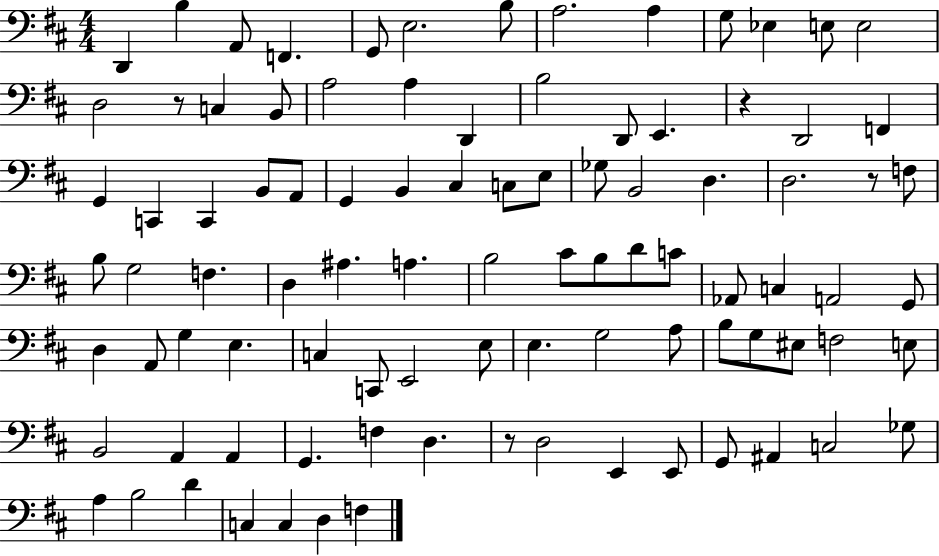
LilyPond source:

{
  \clef bass
  \numericTimeSignature
  \time 4/4
  \key d \major
  d,4 b4 a,8 f,4. | g,8 e2. b8 | a2. a4 | g8 ees4 e8 e2 | \break d2 r8 c4 b,8 | a2 a4 d,4 | b2 d,8 e,4. | r4 d,2 f,4 | \break g,4 c,4 c,4 b,8 a,8 | g,4 b,4 cis4 c8 e8 | ges8 b,2 d4. | d2. r8 f8 | \break b8 g2 f4. | d4 ais4. a4. | b2 cis'8 b8 d'8 c'8 | aes,8 c4 a,2 g,8 | \break d4 a,8 g4 e4. | c4 c,8 e,2 e8 | e4. g2 a8 | b8 g8 eis8 f2 e8 | \break b,2 a,4 a,4 | g,4. f4 d4. | r8 d2 e,4 e,8 | g,8 ais,4 c2 ges8 | \break a4 b2 d'4 | c4 c4 d4 f4 | \bar "|."
}